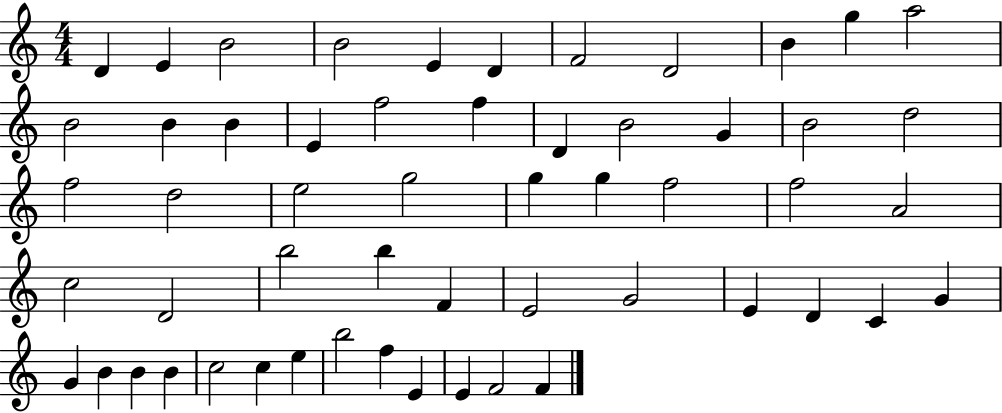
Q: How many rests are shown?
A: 0